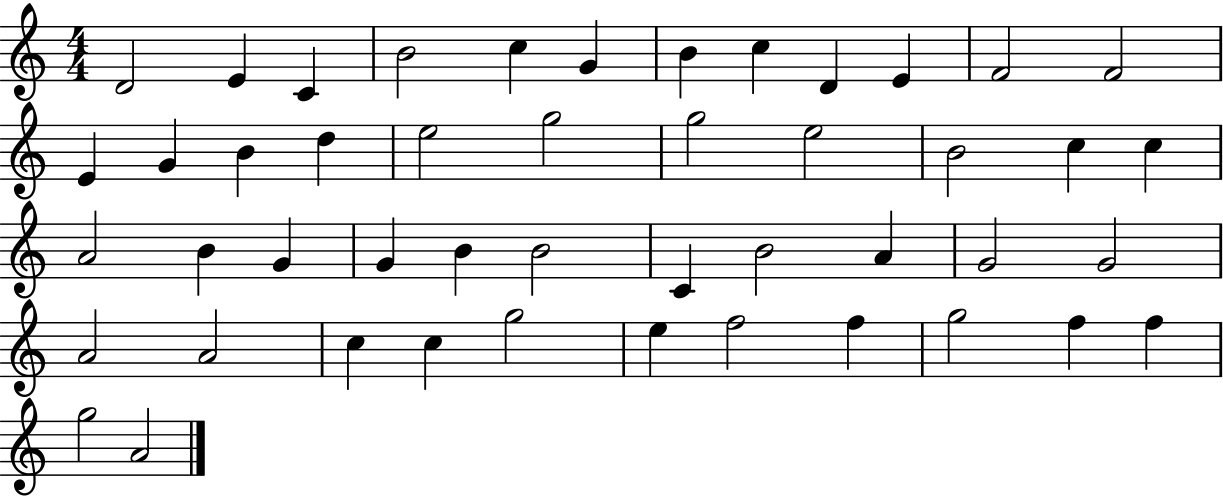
D4/h E4/q C4/q B4/h C5/q G4/q B4/q C5/q D4/q E4/q F4/h F4/h E4/q G4/q B4/q D5/q E5/h G5/h G5/h E5/h B4/h C5/q C5/q A4/h B4/q G4/q G4/q B4/q B4/h C4/q B4/h A4/q G4/h G4/h A4/h A4/h C5/q C5/q G5/h E5/q F5/h F5/q G5/h F5/q F5/q G5/h A4/h